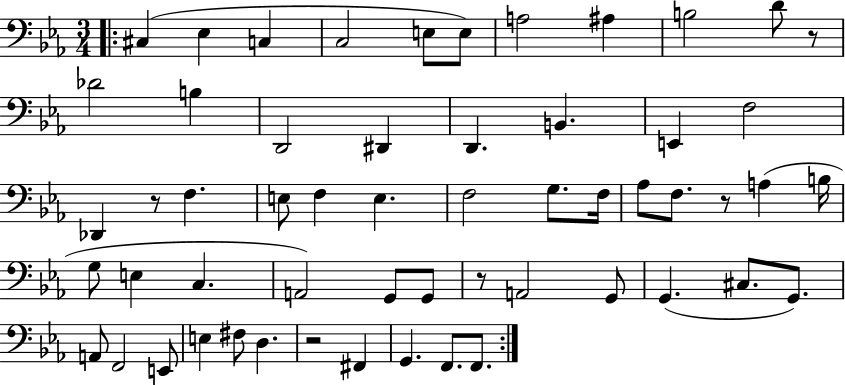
{
  \clef bass
  \numericTimeSignature
  \time 3/4
  \key ees \major
  \repeat volta 2 { \bar ".|:" cis4( ees4 c4 | c2 e8 e8) | a2 ais4 | b2 d'8 r8 | \break des'2 b4 | d,2 dis,4 | d,4. b,4. | e,4 f2 | \break des,4 r8 f4. | e8 f4 e4. | f2 g8. f16 | aes8 f8. r8 a4( b16 | \break g8 e4 c4. | a,2) g,8 g,8 | r8 a,2 g,8 | g,4.( cis8. g,8.) | \break a,8 f,2 e,8 | e4 fis8 d4. | r2 fis,4 | g,4. f,8. f,8. | \break }
}